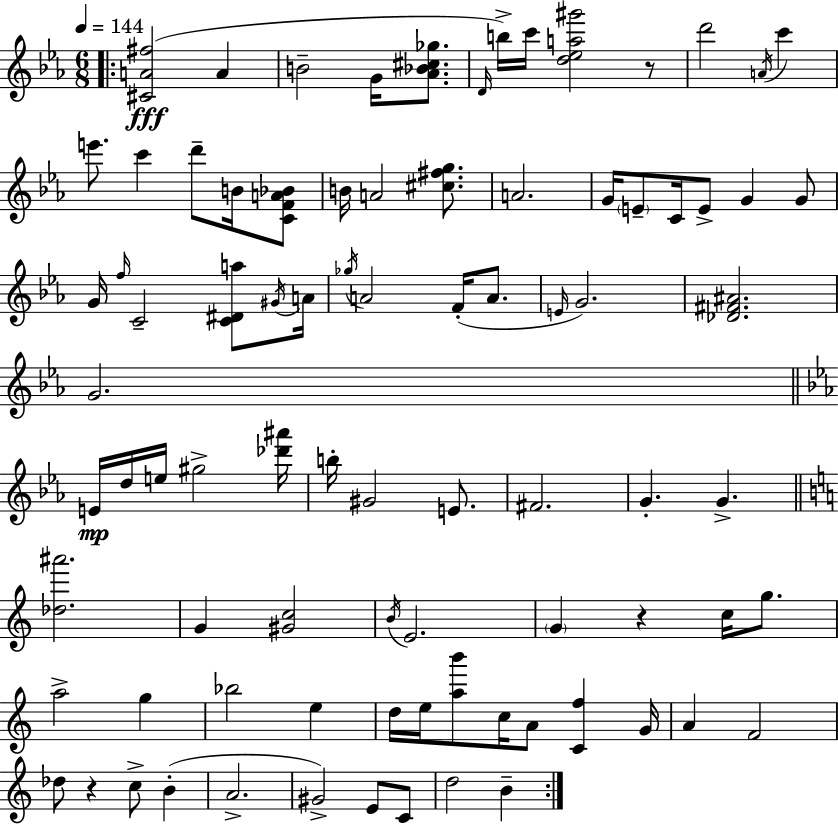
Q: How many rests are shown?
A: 3